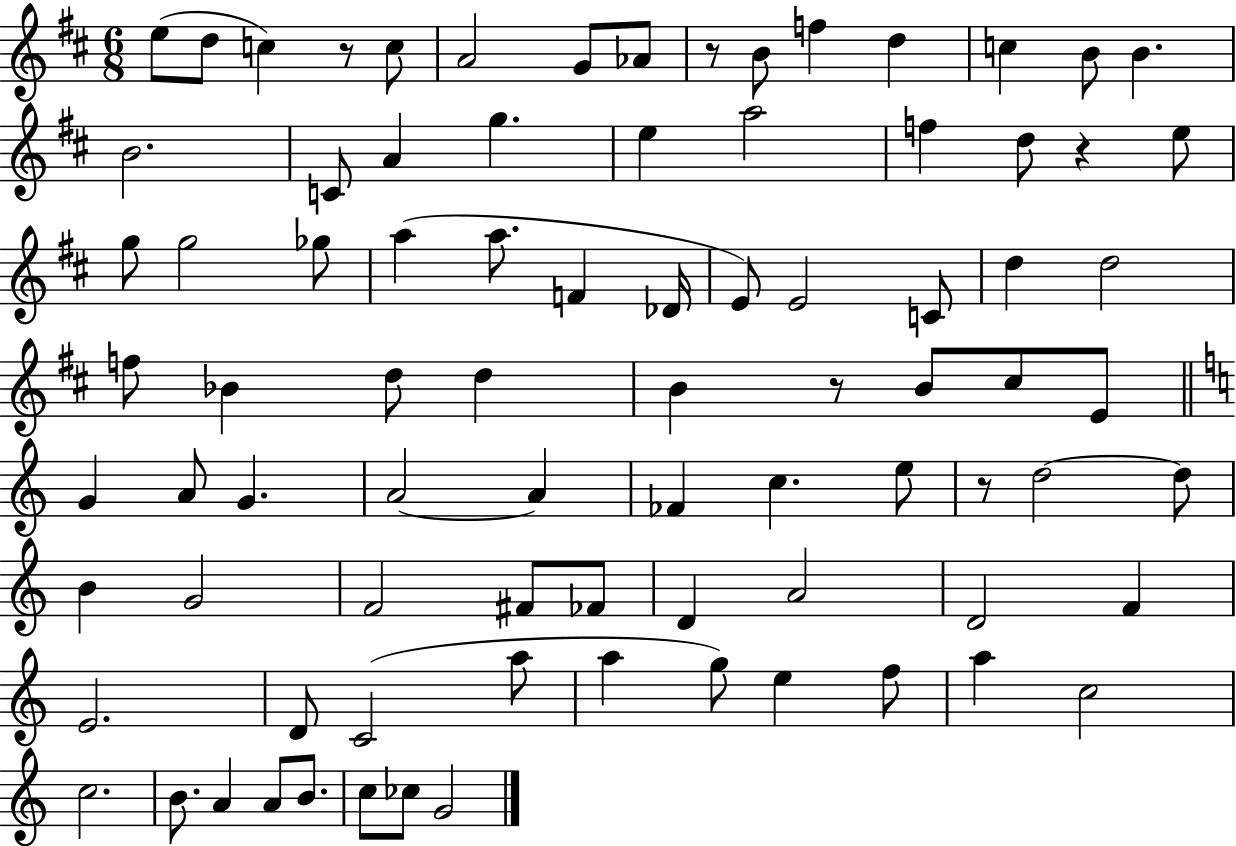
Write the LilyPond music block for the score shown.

{
  \clef treble
  \numericTimeSignature
  \time 6/8
  \key d \major
  e''8( d''8 c''4) r8 c''8 | a'2 g'8 aes'8 | r8 b'8 f''4 d''4 | c''4 b'8 b'4. | \break b'2. | c'8 a'4 g''4. | e''4 a''2 | f''4 d''8 r4 e''8 | \break g''8 g''2 ges''8 | a''4( a''8. f'4 des'16 | e'8) e'2 c'8 | d''4 d''2 | \break f''8 bes'4 d''8 d''4 | b'4 r8 b'8 cis''8 e'8 | \bar "||" \break \key c \major g'4 a'8 g'4. | a'2~ a'4 | fes'4 c''4. e''8 | r8 d''2~ d''8 | \break b'4 g'2 | f'2 fis'8 fes'8 | d'4 a'2 | d'2 f'4 | \break e'2. | d'8 c'2( a''8 | a''4 g''8) e''4 f''8 | a''4 c''2 | \break c''2. | b'8. a'4 a'8 b'8. | c''8 ces''8 g'2 | \bar "|."
}